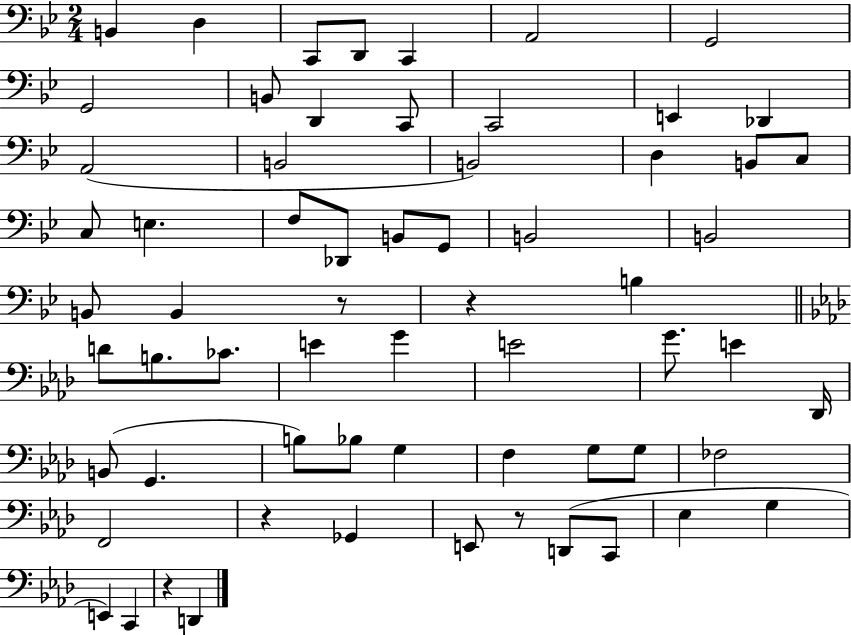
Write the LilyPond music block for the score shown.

{
  \clef bass
  \numericTimeSignature
  \time 2/4
  \key bes \major
  b,4 d4 | c,8 d,8 c,4 | a,2 | g,2 | \break g,2 | b,8 d,4 c,8 | c,2 | e,4 des,4 | \break a,2( | b,2 | b,2) | d4 b,8 c8 | \break c8 e4. | f8 des,8 b,8 g,8 | b,2 | b,2 | \break b,8 b,4 r8 | r4 b4 | \bar "||" \break \key aes \major d'8 b8. ces'8. | e'4 g'4 | e'2 | g'8. e'4 des,16 | \break b,8( g,4. | b8) bes8 g4 | f4 g8 g8 | fes2 | \break f,2 | r4 ges,4 | e,8 r8 d,8( c,8 | ees4 g4 | \break e,4) c,4 | r4 d,4 | \bar "|."
}